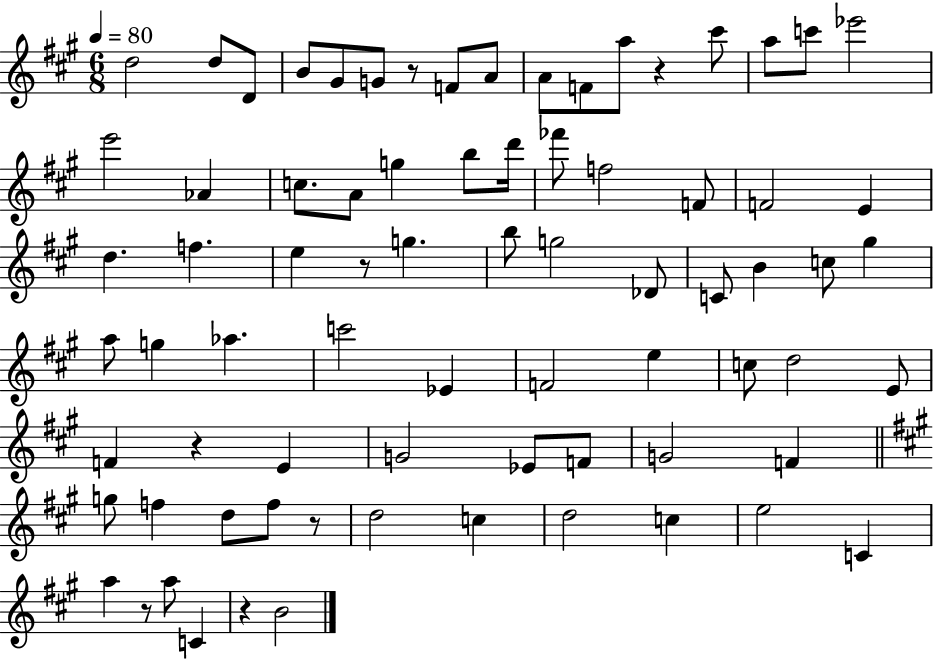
D5/h D5/e D4/e B4/e G#4/e G4/e R/e F4/e A4/e A4/e F4/e A5/e R/q C#6/e A5/e C6/e Eb6/h E6/h Ab4/q C5/e. A4/e G5/q B5/e D6/s Fb6/e F5/h F4/e F4/h E4/q D5/q. F5/q. E5/q R/e G5/q. B5/e G5/h Db4/e C4/e B4/q C5/e G#5/q A5/e G5/q Ab5/q. C6/h Eb4/q F4/h E5/q C5/e D5/h E4/e F4/q R/q E4/q G4/h Eb4/e F4/e G4/h F4/q G5/e F5/q D5/e F5/e R/e D5/h C5/q D5/h C5/q E5/h C4/q A5/q R/e A5/e C4/q R/q B4/h